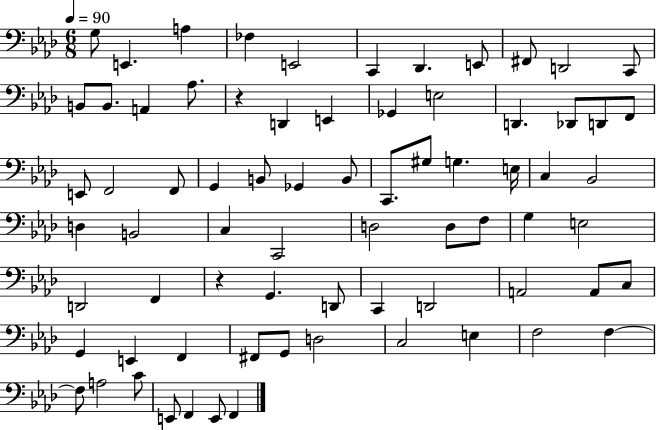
X:1
T:
M:6/8
L:1/8
Q:1/4=90
K:Ab clef=bass
G, =E,,3 =A,2 | _F,2 =E,,4 | C,,2 D,,3 =E,, | ^F,, =D,,4 C,, |
=B,, =B,,3/2 =A,,2 _A,3/2 | z2 =D,,2 =E,,2 | _G,,2 =E,4 | =D,,3 _D,, =D,, F,, |
=E,, F,,4 F,, | G,,2 =B,, _G,,2 =B,, | C,,3/2 ^G, =G,3 =E,/2 | C,2 B,,4 |
=D,2 =B,,4 | C,2 C,,4 | =D,4 =D, F, | G,2 =E,4 |
=D,,4 F,,2 | z2 G,,3 =D,, | C,,2 =D,,4 | =A,,4 =A,, C, |
G,,2 =E,,2 F,,2 | ^F,, G,, =D,4 | C,4 =E,2 | F,4 F,2- |
F, =A,4 C | =E,, F,,2 =E,, F,,2 |]